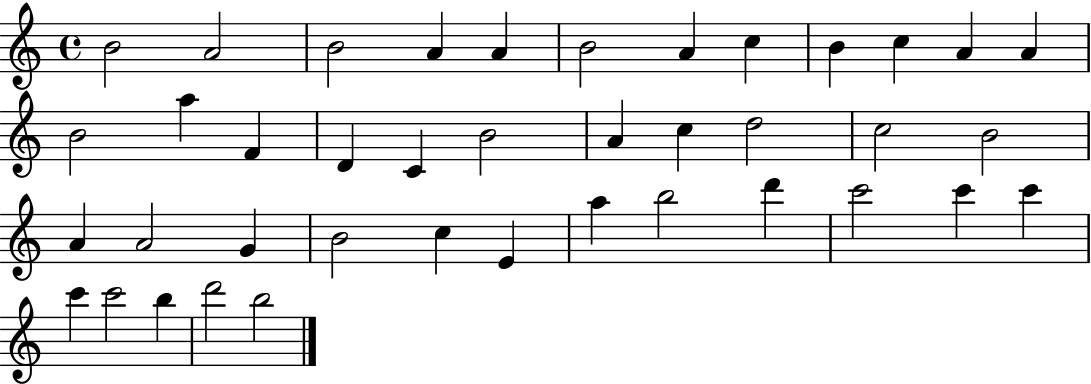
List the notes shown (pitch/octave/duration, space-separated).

B4/h A4/h B4/h A4/q A4/q B4/h A4/q C5/q B4/q C5/q A4/q A4/q B4/h A5/q F4/q D4/q C4/q B4/h A4/q C5/q D5/h C5/h B4/h A4/q A4/h G4/q B4/h C5/q E4/q A5/q B5/h D6/q C6/h C6/q C6/q C6/q C6/h B5/q D6/h B5/h